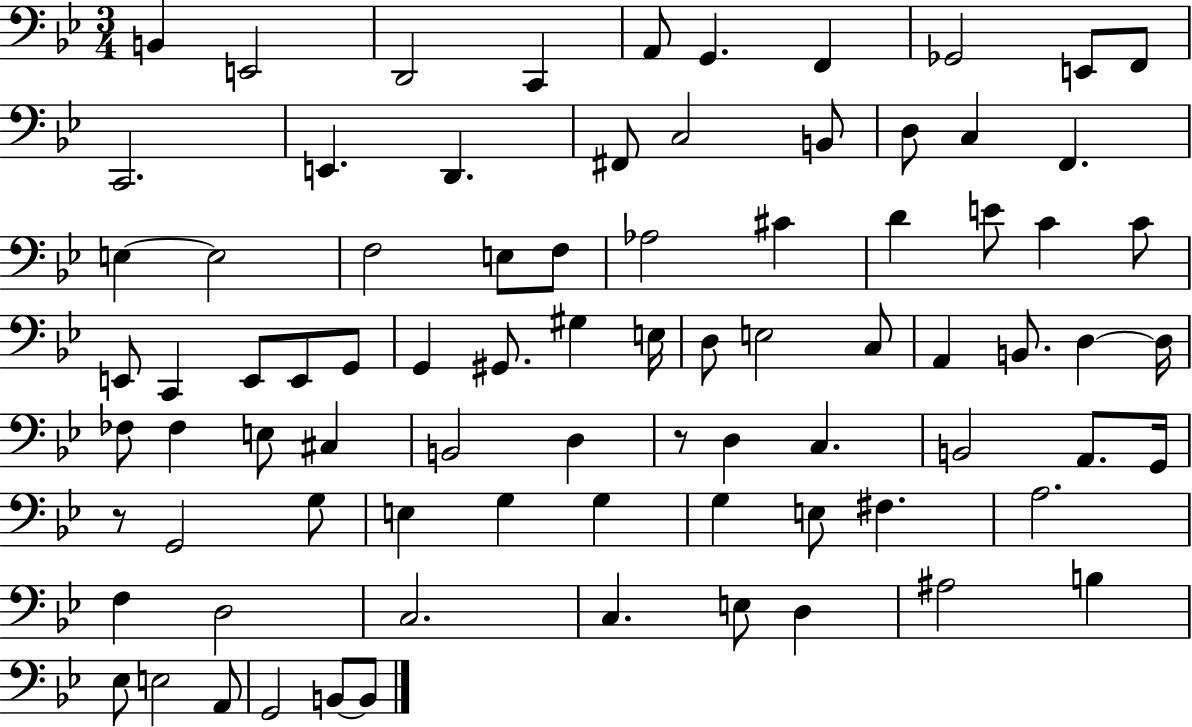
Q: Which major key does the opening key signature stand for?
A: Bb major